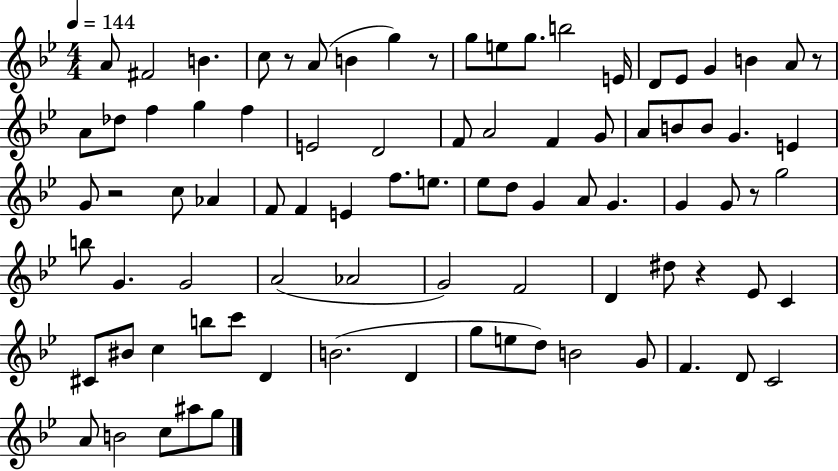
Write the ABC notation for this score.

X:1
T:
M:4/4
L:1/8
Q:1/4=144
K:Bb
A ^F4 =B3 | c z (A =B2 g2) z | g =e g3/2 =b4 =E/2 | D E G2 =B2 A z |
A _d f2 g2 f2 | =E4 D4 | F A4 F2 G | A =B =B G3 =E2 |
G z4 c _A2 | F F2 =E2 f3/2 =e3/2 | e d G2 A G3 | G2 G z g4 |
=b G3 G4 | (A4 _A4 | G4) F4 | D2 ^d z2 E C2 |
^C ^B =c2 =b =c' D2 | (=B6 D2 | g =e d) =B4 G | F3 D C4 |
A =B4 c ^a g |]